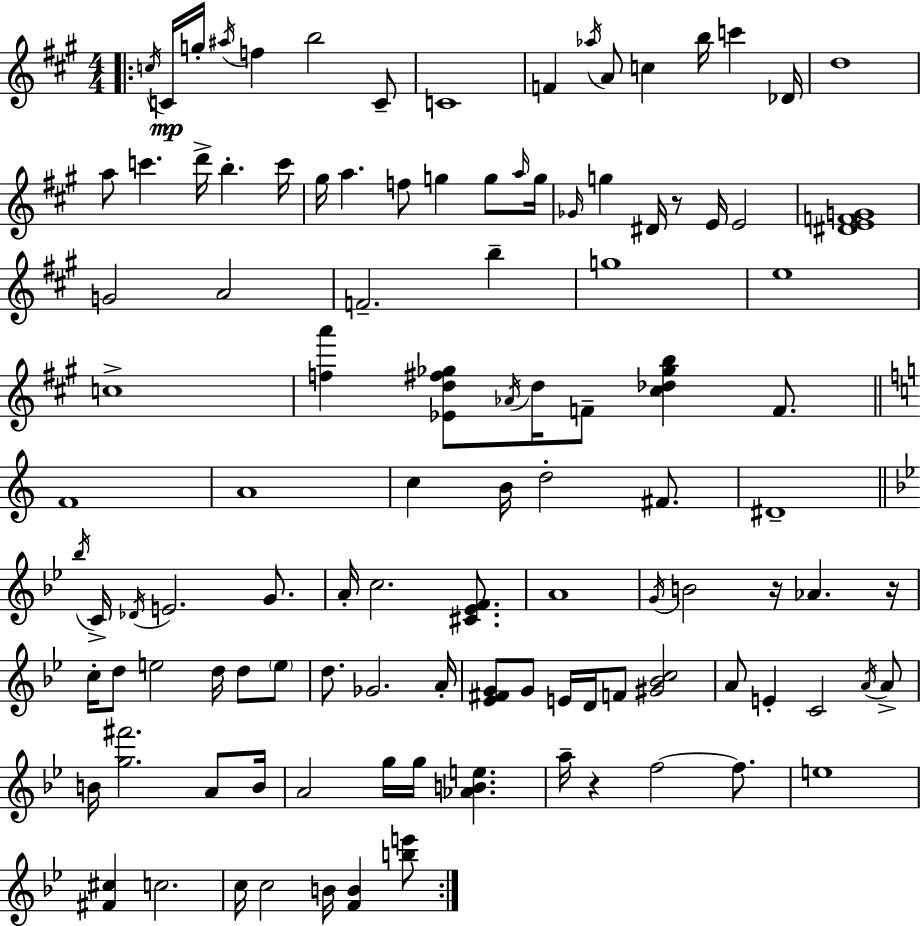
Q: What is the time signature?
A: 4/4